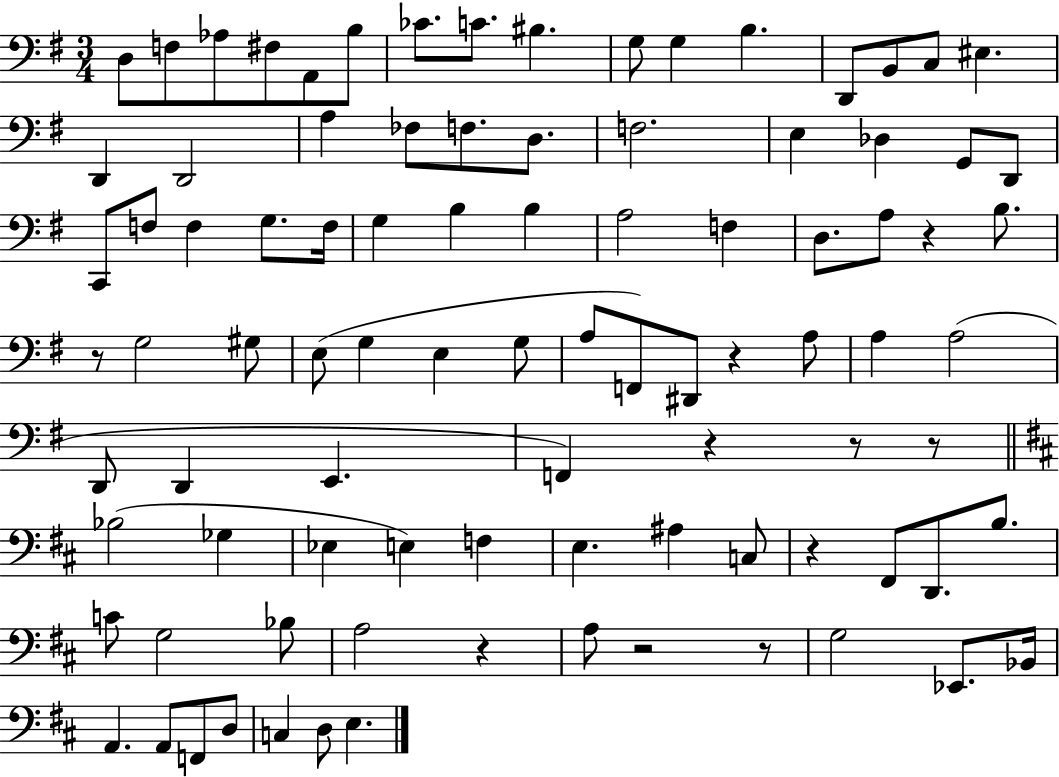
{
  \clef bass
  \numericTimeSignature
  \time 3/4
  \key g \major
  d8 f8 aes8 fis8 a,8 b8 | ces'8. c'8. bis4. | g8 g4 b4. | d,8 b,8 c8 eis4. | \break d,4 d,2 | a4 fes8 f8. d8. | f2. | e4 des4 g,8 d,8 | \break c,8 f8 f4 g8. f16 | g4 b4 b4 | a2 f4 | d8. a8 r4 b8. | \break r8 g2 gis8 | e8( g4 e4 g8 | a8 f,8) dis,8 r4 a8 | a4 a2( | \break d,8 d,4 e,4. | f,4) r4 r8 r8 | \bar "||" \break \key d \major bes2( ges4 | ees4 e4) f4 | e4. ais4 c8 | r4 fis,8 d,8. b8. | \break c'8 g2 bes8 | a2 r4 | a8 r2 r8 | g2 ees,8. bes,16 | \break a,4. a,8 f,8 d8 | c4 d8 e4. | \bar "|."
}